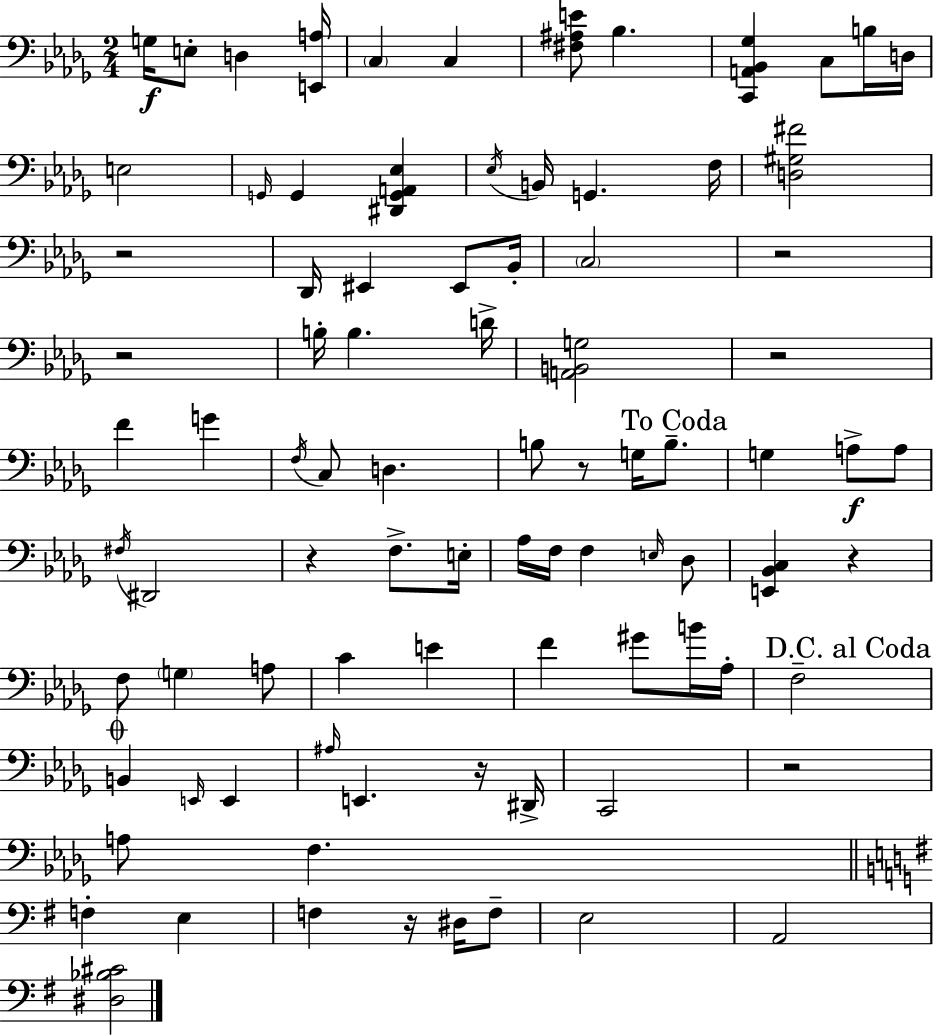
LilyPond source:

{
  \clef bass
  \numericTimeSignature
  \time 2/4
  \key bes \minor
  g16\f e8-. d4 <e, a>16 | \parenthesize c4 c4 | <fis ais e'>8 bes4. | <c, a, bes, ges>4 c8 b16 d16 | \break e2 | \grace { g,16 } g,4 <dis, g, a, ees>4 | \acciaccatura { ees16 } b,16 g,4. f16 | <d gis fis'>2 | \break r2 | des,16 eis,4 eis,8 bes,16-. | \parenthesize c2 | r2 | \break r2 | b16-. b4. d'16-> | <a, b, g>2 | r2 | \break f'4 g'4 | \acciaccatura { f16 } c8 d4. | b8 r8 g16 b8.-- | \once \override Score.RehearsalMark.break-visibility = #begin-of-line-invisible \once \override Score.RehearsalMark.self-alignment-X = #RIGHT \mark "To Coda" g4 a8->\f a8 | \break \acciaccatura { fis16 } dis,2 | r4 f8.-> e16-. | aes16 f16 f4 \grace { e16 } des8 | <e, bes, c>4 r4 | \break f8 \parenthesize g4 a8 | c'4 e'4 | f'4 gis'8 b'16 aes16-. | f2-- | \break \once \override Score.RehearsalMark.break-visibility = #begin-of-line-invisible \once \override Score.RehearsalMark.self-alignment-X = #RIGHT \mark "D.C. al Coda" <>^\markup { \musicglyph "scripts.coda" } b,4 \grace { e,16 } e,4 | \grace { ais16 } e,4. r16 dis,16-> | c,2 | r2 | \break a8 f4. | \bar "||" \break \key e \minor f4-. e4 | f4 r16 dis16 f8-- | e2 | a,2 | \break <dis bes cis'>2 | \bar "|."
}